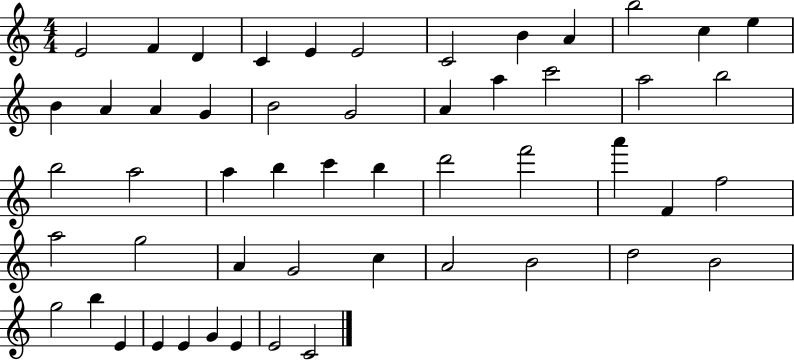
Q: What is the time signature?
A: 4/4